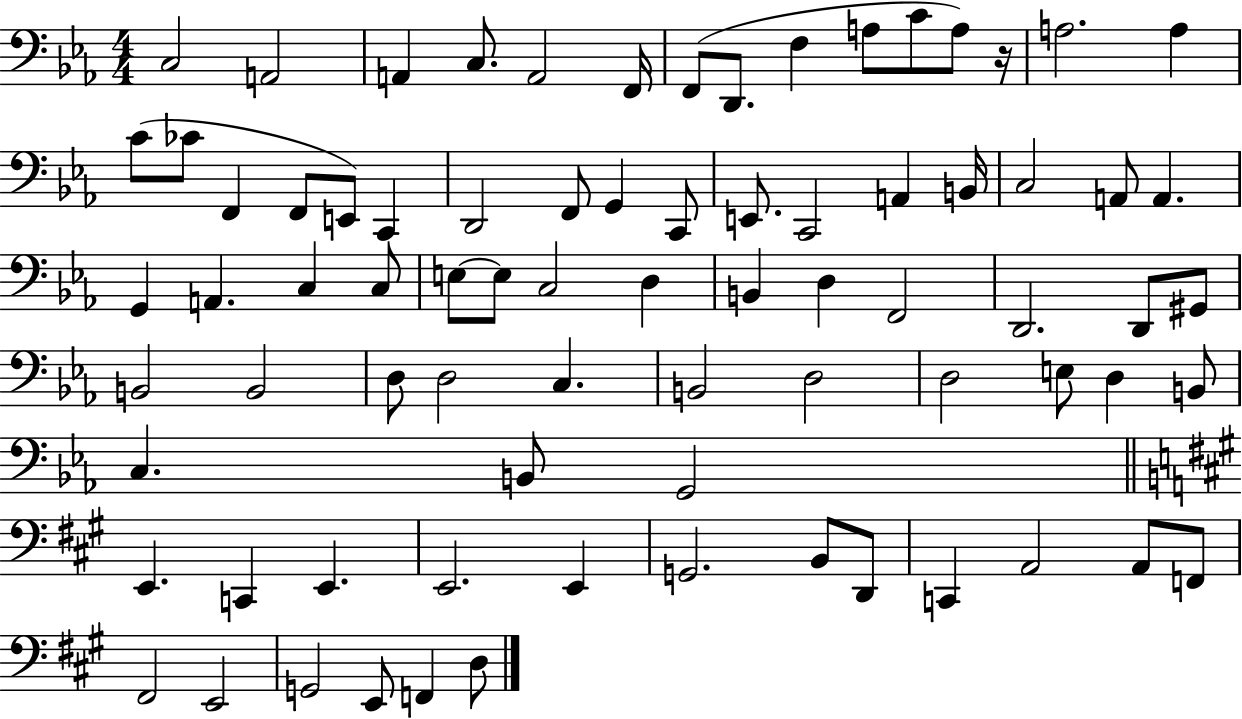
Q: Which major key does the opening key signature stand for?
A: Eb major